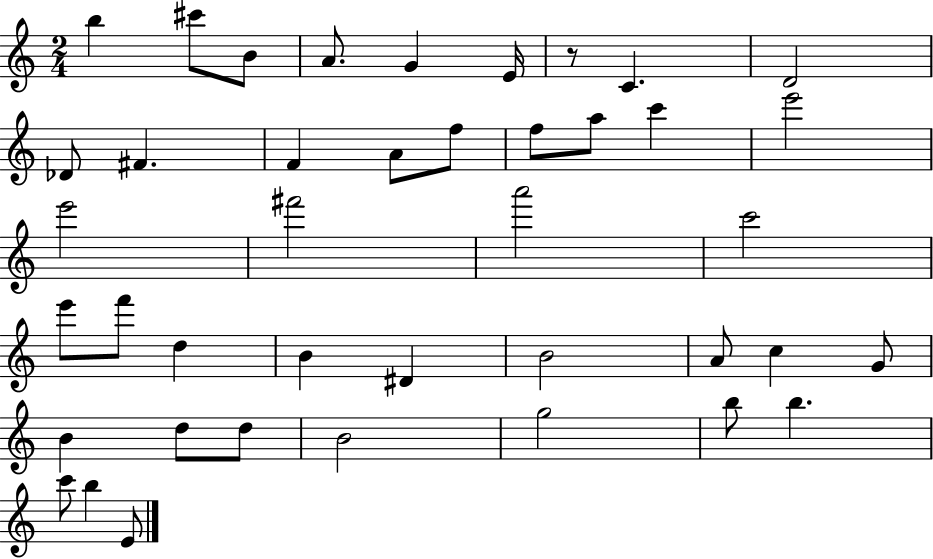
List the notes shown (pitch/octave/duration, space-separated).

B5/q C#6/e B4/e A4/e. G4/q E4/s R/e C4/q. D4/h Db4/e F#4/q. F4/q A4/e F5/e F5/e A5/e C6/q E6/h E6/h F#6/h A6/h C6/h E6/e F6/e D5/q B4/q D#4/q B4/h A4/e C5/q G4/e B4/q D5/e D5/e B4/h G5/h B5/e B5/q. C6/e B5/q E4/e